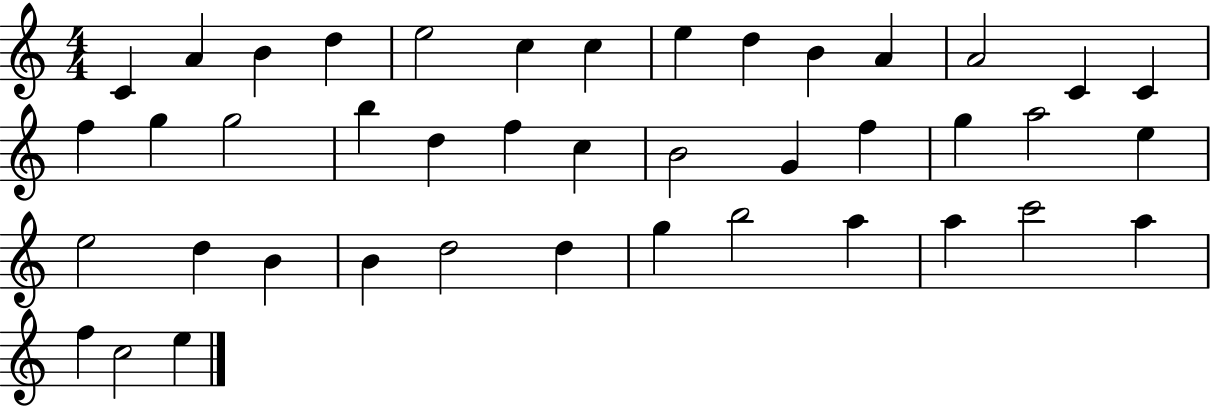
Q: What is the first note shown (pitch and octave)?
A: C4